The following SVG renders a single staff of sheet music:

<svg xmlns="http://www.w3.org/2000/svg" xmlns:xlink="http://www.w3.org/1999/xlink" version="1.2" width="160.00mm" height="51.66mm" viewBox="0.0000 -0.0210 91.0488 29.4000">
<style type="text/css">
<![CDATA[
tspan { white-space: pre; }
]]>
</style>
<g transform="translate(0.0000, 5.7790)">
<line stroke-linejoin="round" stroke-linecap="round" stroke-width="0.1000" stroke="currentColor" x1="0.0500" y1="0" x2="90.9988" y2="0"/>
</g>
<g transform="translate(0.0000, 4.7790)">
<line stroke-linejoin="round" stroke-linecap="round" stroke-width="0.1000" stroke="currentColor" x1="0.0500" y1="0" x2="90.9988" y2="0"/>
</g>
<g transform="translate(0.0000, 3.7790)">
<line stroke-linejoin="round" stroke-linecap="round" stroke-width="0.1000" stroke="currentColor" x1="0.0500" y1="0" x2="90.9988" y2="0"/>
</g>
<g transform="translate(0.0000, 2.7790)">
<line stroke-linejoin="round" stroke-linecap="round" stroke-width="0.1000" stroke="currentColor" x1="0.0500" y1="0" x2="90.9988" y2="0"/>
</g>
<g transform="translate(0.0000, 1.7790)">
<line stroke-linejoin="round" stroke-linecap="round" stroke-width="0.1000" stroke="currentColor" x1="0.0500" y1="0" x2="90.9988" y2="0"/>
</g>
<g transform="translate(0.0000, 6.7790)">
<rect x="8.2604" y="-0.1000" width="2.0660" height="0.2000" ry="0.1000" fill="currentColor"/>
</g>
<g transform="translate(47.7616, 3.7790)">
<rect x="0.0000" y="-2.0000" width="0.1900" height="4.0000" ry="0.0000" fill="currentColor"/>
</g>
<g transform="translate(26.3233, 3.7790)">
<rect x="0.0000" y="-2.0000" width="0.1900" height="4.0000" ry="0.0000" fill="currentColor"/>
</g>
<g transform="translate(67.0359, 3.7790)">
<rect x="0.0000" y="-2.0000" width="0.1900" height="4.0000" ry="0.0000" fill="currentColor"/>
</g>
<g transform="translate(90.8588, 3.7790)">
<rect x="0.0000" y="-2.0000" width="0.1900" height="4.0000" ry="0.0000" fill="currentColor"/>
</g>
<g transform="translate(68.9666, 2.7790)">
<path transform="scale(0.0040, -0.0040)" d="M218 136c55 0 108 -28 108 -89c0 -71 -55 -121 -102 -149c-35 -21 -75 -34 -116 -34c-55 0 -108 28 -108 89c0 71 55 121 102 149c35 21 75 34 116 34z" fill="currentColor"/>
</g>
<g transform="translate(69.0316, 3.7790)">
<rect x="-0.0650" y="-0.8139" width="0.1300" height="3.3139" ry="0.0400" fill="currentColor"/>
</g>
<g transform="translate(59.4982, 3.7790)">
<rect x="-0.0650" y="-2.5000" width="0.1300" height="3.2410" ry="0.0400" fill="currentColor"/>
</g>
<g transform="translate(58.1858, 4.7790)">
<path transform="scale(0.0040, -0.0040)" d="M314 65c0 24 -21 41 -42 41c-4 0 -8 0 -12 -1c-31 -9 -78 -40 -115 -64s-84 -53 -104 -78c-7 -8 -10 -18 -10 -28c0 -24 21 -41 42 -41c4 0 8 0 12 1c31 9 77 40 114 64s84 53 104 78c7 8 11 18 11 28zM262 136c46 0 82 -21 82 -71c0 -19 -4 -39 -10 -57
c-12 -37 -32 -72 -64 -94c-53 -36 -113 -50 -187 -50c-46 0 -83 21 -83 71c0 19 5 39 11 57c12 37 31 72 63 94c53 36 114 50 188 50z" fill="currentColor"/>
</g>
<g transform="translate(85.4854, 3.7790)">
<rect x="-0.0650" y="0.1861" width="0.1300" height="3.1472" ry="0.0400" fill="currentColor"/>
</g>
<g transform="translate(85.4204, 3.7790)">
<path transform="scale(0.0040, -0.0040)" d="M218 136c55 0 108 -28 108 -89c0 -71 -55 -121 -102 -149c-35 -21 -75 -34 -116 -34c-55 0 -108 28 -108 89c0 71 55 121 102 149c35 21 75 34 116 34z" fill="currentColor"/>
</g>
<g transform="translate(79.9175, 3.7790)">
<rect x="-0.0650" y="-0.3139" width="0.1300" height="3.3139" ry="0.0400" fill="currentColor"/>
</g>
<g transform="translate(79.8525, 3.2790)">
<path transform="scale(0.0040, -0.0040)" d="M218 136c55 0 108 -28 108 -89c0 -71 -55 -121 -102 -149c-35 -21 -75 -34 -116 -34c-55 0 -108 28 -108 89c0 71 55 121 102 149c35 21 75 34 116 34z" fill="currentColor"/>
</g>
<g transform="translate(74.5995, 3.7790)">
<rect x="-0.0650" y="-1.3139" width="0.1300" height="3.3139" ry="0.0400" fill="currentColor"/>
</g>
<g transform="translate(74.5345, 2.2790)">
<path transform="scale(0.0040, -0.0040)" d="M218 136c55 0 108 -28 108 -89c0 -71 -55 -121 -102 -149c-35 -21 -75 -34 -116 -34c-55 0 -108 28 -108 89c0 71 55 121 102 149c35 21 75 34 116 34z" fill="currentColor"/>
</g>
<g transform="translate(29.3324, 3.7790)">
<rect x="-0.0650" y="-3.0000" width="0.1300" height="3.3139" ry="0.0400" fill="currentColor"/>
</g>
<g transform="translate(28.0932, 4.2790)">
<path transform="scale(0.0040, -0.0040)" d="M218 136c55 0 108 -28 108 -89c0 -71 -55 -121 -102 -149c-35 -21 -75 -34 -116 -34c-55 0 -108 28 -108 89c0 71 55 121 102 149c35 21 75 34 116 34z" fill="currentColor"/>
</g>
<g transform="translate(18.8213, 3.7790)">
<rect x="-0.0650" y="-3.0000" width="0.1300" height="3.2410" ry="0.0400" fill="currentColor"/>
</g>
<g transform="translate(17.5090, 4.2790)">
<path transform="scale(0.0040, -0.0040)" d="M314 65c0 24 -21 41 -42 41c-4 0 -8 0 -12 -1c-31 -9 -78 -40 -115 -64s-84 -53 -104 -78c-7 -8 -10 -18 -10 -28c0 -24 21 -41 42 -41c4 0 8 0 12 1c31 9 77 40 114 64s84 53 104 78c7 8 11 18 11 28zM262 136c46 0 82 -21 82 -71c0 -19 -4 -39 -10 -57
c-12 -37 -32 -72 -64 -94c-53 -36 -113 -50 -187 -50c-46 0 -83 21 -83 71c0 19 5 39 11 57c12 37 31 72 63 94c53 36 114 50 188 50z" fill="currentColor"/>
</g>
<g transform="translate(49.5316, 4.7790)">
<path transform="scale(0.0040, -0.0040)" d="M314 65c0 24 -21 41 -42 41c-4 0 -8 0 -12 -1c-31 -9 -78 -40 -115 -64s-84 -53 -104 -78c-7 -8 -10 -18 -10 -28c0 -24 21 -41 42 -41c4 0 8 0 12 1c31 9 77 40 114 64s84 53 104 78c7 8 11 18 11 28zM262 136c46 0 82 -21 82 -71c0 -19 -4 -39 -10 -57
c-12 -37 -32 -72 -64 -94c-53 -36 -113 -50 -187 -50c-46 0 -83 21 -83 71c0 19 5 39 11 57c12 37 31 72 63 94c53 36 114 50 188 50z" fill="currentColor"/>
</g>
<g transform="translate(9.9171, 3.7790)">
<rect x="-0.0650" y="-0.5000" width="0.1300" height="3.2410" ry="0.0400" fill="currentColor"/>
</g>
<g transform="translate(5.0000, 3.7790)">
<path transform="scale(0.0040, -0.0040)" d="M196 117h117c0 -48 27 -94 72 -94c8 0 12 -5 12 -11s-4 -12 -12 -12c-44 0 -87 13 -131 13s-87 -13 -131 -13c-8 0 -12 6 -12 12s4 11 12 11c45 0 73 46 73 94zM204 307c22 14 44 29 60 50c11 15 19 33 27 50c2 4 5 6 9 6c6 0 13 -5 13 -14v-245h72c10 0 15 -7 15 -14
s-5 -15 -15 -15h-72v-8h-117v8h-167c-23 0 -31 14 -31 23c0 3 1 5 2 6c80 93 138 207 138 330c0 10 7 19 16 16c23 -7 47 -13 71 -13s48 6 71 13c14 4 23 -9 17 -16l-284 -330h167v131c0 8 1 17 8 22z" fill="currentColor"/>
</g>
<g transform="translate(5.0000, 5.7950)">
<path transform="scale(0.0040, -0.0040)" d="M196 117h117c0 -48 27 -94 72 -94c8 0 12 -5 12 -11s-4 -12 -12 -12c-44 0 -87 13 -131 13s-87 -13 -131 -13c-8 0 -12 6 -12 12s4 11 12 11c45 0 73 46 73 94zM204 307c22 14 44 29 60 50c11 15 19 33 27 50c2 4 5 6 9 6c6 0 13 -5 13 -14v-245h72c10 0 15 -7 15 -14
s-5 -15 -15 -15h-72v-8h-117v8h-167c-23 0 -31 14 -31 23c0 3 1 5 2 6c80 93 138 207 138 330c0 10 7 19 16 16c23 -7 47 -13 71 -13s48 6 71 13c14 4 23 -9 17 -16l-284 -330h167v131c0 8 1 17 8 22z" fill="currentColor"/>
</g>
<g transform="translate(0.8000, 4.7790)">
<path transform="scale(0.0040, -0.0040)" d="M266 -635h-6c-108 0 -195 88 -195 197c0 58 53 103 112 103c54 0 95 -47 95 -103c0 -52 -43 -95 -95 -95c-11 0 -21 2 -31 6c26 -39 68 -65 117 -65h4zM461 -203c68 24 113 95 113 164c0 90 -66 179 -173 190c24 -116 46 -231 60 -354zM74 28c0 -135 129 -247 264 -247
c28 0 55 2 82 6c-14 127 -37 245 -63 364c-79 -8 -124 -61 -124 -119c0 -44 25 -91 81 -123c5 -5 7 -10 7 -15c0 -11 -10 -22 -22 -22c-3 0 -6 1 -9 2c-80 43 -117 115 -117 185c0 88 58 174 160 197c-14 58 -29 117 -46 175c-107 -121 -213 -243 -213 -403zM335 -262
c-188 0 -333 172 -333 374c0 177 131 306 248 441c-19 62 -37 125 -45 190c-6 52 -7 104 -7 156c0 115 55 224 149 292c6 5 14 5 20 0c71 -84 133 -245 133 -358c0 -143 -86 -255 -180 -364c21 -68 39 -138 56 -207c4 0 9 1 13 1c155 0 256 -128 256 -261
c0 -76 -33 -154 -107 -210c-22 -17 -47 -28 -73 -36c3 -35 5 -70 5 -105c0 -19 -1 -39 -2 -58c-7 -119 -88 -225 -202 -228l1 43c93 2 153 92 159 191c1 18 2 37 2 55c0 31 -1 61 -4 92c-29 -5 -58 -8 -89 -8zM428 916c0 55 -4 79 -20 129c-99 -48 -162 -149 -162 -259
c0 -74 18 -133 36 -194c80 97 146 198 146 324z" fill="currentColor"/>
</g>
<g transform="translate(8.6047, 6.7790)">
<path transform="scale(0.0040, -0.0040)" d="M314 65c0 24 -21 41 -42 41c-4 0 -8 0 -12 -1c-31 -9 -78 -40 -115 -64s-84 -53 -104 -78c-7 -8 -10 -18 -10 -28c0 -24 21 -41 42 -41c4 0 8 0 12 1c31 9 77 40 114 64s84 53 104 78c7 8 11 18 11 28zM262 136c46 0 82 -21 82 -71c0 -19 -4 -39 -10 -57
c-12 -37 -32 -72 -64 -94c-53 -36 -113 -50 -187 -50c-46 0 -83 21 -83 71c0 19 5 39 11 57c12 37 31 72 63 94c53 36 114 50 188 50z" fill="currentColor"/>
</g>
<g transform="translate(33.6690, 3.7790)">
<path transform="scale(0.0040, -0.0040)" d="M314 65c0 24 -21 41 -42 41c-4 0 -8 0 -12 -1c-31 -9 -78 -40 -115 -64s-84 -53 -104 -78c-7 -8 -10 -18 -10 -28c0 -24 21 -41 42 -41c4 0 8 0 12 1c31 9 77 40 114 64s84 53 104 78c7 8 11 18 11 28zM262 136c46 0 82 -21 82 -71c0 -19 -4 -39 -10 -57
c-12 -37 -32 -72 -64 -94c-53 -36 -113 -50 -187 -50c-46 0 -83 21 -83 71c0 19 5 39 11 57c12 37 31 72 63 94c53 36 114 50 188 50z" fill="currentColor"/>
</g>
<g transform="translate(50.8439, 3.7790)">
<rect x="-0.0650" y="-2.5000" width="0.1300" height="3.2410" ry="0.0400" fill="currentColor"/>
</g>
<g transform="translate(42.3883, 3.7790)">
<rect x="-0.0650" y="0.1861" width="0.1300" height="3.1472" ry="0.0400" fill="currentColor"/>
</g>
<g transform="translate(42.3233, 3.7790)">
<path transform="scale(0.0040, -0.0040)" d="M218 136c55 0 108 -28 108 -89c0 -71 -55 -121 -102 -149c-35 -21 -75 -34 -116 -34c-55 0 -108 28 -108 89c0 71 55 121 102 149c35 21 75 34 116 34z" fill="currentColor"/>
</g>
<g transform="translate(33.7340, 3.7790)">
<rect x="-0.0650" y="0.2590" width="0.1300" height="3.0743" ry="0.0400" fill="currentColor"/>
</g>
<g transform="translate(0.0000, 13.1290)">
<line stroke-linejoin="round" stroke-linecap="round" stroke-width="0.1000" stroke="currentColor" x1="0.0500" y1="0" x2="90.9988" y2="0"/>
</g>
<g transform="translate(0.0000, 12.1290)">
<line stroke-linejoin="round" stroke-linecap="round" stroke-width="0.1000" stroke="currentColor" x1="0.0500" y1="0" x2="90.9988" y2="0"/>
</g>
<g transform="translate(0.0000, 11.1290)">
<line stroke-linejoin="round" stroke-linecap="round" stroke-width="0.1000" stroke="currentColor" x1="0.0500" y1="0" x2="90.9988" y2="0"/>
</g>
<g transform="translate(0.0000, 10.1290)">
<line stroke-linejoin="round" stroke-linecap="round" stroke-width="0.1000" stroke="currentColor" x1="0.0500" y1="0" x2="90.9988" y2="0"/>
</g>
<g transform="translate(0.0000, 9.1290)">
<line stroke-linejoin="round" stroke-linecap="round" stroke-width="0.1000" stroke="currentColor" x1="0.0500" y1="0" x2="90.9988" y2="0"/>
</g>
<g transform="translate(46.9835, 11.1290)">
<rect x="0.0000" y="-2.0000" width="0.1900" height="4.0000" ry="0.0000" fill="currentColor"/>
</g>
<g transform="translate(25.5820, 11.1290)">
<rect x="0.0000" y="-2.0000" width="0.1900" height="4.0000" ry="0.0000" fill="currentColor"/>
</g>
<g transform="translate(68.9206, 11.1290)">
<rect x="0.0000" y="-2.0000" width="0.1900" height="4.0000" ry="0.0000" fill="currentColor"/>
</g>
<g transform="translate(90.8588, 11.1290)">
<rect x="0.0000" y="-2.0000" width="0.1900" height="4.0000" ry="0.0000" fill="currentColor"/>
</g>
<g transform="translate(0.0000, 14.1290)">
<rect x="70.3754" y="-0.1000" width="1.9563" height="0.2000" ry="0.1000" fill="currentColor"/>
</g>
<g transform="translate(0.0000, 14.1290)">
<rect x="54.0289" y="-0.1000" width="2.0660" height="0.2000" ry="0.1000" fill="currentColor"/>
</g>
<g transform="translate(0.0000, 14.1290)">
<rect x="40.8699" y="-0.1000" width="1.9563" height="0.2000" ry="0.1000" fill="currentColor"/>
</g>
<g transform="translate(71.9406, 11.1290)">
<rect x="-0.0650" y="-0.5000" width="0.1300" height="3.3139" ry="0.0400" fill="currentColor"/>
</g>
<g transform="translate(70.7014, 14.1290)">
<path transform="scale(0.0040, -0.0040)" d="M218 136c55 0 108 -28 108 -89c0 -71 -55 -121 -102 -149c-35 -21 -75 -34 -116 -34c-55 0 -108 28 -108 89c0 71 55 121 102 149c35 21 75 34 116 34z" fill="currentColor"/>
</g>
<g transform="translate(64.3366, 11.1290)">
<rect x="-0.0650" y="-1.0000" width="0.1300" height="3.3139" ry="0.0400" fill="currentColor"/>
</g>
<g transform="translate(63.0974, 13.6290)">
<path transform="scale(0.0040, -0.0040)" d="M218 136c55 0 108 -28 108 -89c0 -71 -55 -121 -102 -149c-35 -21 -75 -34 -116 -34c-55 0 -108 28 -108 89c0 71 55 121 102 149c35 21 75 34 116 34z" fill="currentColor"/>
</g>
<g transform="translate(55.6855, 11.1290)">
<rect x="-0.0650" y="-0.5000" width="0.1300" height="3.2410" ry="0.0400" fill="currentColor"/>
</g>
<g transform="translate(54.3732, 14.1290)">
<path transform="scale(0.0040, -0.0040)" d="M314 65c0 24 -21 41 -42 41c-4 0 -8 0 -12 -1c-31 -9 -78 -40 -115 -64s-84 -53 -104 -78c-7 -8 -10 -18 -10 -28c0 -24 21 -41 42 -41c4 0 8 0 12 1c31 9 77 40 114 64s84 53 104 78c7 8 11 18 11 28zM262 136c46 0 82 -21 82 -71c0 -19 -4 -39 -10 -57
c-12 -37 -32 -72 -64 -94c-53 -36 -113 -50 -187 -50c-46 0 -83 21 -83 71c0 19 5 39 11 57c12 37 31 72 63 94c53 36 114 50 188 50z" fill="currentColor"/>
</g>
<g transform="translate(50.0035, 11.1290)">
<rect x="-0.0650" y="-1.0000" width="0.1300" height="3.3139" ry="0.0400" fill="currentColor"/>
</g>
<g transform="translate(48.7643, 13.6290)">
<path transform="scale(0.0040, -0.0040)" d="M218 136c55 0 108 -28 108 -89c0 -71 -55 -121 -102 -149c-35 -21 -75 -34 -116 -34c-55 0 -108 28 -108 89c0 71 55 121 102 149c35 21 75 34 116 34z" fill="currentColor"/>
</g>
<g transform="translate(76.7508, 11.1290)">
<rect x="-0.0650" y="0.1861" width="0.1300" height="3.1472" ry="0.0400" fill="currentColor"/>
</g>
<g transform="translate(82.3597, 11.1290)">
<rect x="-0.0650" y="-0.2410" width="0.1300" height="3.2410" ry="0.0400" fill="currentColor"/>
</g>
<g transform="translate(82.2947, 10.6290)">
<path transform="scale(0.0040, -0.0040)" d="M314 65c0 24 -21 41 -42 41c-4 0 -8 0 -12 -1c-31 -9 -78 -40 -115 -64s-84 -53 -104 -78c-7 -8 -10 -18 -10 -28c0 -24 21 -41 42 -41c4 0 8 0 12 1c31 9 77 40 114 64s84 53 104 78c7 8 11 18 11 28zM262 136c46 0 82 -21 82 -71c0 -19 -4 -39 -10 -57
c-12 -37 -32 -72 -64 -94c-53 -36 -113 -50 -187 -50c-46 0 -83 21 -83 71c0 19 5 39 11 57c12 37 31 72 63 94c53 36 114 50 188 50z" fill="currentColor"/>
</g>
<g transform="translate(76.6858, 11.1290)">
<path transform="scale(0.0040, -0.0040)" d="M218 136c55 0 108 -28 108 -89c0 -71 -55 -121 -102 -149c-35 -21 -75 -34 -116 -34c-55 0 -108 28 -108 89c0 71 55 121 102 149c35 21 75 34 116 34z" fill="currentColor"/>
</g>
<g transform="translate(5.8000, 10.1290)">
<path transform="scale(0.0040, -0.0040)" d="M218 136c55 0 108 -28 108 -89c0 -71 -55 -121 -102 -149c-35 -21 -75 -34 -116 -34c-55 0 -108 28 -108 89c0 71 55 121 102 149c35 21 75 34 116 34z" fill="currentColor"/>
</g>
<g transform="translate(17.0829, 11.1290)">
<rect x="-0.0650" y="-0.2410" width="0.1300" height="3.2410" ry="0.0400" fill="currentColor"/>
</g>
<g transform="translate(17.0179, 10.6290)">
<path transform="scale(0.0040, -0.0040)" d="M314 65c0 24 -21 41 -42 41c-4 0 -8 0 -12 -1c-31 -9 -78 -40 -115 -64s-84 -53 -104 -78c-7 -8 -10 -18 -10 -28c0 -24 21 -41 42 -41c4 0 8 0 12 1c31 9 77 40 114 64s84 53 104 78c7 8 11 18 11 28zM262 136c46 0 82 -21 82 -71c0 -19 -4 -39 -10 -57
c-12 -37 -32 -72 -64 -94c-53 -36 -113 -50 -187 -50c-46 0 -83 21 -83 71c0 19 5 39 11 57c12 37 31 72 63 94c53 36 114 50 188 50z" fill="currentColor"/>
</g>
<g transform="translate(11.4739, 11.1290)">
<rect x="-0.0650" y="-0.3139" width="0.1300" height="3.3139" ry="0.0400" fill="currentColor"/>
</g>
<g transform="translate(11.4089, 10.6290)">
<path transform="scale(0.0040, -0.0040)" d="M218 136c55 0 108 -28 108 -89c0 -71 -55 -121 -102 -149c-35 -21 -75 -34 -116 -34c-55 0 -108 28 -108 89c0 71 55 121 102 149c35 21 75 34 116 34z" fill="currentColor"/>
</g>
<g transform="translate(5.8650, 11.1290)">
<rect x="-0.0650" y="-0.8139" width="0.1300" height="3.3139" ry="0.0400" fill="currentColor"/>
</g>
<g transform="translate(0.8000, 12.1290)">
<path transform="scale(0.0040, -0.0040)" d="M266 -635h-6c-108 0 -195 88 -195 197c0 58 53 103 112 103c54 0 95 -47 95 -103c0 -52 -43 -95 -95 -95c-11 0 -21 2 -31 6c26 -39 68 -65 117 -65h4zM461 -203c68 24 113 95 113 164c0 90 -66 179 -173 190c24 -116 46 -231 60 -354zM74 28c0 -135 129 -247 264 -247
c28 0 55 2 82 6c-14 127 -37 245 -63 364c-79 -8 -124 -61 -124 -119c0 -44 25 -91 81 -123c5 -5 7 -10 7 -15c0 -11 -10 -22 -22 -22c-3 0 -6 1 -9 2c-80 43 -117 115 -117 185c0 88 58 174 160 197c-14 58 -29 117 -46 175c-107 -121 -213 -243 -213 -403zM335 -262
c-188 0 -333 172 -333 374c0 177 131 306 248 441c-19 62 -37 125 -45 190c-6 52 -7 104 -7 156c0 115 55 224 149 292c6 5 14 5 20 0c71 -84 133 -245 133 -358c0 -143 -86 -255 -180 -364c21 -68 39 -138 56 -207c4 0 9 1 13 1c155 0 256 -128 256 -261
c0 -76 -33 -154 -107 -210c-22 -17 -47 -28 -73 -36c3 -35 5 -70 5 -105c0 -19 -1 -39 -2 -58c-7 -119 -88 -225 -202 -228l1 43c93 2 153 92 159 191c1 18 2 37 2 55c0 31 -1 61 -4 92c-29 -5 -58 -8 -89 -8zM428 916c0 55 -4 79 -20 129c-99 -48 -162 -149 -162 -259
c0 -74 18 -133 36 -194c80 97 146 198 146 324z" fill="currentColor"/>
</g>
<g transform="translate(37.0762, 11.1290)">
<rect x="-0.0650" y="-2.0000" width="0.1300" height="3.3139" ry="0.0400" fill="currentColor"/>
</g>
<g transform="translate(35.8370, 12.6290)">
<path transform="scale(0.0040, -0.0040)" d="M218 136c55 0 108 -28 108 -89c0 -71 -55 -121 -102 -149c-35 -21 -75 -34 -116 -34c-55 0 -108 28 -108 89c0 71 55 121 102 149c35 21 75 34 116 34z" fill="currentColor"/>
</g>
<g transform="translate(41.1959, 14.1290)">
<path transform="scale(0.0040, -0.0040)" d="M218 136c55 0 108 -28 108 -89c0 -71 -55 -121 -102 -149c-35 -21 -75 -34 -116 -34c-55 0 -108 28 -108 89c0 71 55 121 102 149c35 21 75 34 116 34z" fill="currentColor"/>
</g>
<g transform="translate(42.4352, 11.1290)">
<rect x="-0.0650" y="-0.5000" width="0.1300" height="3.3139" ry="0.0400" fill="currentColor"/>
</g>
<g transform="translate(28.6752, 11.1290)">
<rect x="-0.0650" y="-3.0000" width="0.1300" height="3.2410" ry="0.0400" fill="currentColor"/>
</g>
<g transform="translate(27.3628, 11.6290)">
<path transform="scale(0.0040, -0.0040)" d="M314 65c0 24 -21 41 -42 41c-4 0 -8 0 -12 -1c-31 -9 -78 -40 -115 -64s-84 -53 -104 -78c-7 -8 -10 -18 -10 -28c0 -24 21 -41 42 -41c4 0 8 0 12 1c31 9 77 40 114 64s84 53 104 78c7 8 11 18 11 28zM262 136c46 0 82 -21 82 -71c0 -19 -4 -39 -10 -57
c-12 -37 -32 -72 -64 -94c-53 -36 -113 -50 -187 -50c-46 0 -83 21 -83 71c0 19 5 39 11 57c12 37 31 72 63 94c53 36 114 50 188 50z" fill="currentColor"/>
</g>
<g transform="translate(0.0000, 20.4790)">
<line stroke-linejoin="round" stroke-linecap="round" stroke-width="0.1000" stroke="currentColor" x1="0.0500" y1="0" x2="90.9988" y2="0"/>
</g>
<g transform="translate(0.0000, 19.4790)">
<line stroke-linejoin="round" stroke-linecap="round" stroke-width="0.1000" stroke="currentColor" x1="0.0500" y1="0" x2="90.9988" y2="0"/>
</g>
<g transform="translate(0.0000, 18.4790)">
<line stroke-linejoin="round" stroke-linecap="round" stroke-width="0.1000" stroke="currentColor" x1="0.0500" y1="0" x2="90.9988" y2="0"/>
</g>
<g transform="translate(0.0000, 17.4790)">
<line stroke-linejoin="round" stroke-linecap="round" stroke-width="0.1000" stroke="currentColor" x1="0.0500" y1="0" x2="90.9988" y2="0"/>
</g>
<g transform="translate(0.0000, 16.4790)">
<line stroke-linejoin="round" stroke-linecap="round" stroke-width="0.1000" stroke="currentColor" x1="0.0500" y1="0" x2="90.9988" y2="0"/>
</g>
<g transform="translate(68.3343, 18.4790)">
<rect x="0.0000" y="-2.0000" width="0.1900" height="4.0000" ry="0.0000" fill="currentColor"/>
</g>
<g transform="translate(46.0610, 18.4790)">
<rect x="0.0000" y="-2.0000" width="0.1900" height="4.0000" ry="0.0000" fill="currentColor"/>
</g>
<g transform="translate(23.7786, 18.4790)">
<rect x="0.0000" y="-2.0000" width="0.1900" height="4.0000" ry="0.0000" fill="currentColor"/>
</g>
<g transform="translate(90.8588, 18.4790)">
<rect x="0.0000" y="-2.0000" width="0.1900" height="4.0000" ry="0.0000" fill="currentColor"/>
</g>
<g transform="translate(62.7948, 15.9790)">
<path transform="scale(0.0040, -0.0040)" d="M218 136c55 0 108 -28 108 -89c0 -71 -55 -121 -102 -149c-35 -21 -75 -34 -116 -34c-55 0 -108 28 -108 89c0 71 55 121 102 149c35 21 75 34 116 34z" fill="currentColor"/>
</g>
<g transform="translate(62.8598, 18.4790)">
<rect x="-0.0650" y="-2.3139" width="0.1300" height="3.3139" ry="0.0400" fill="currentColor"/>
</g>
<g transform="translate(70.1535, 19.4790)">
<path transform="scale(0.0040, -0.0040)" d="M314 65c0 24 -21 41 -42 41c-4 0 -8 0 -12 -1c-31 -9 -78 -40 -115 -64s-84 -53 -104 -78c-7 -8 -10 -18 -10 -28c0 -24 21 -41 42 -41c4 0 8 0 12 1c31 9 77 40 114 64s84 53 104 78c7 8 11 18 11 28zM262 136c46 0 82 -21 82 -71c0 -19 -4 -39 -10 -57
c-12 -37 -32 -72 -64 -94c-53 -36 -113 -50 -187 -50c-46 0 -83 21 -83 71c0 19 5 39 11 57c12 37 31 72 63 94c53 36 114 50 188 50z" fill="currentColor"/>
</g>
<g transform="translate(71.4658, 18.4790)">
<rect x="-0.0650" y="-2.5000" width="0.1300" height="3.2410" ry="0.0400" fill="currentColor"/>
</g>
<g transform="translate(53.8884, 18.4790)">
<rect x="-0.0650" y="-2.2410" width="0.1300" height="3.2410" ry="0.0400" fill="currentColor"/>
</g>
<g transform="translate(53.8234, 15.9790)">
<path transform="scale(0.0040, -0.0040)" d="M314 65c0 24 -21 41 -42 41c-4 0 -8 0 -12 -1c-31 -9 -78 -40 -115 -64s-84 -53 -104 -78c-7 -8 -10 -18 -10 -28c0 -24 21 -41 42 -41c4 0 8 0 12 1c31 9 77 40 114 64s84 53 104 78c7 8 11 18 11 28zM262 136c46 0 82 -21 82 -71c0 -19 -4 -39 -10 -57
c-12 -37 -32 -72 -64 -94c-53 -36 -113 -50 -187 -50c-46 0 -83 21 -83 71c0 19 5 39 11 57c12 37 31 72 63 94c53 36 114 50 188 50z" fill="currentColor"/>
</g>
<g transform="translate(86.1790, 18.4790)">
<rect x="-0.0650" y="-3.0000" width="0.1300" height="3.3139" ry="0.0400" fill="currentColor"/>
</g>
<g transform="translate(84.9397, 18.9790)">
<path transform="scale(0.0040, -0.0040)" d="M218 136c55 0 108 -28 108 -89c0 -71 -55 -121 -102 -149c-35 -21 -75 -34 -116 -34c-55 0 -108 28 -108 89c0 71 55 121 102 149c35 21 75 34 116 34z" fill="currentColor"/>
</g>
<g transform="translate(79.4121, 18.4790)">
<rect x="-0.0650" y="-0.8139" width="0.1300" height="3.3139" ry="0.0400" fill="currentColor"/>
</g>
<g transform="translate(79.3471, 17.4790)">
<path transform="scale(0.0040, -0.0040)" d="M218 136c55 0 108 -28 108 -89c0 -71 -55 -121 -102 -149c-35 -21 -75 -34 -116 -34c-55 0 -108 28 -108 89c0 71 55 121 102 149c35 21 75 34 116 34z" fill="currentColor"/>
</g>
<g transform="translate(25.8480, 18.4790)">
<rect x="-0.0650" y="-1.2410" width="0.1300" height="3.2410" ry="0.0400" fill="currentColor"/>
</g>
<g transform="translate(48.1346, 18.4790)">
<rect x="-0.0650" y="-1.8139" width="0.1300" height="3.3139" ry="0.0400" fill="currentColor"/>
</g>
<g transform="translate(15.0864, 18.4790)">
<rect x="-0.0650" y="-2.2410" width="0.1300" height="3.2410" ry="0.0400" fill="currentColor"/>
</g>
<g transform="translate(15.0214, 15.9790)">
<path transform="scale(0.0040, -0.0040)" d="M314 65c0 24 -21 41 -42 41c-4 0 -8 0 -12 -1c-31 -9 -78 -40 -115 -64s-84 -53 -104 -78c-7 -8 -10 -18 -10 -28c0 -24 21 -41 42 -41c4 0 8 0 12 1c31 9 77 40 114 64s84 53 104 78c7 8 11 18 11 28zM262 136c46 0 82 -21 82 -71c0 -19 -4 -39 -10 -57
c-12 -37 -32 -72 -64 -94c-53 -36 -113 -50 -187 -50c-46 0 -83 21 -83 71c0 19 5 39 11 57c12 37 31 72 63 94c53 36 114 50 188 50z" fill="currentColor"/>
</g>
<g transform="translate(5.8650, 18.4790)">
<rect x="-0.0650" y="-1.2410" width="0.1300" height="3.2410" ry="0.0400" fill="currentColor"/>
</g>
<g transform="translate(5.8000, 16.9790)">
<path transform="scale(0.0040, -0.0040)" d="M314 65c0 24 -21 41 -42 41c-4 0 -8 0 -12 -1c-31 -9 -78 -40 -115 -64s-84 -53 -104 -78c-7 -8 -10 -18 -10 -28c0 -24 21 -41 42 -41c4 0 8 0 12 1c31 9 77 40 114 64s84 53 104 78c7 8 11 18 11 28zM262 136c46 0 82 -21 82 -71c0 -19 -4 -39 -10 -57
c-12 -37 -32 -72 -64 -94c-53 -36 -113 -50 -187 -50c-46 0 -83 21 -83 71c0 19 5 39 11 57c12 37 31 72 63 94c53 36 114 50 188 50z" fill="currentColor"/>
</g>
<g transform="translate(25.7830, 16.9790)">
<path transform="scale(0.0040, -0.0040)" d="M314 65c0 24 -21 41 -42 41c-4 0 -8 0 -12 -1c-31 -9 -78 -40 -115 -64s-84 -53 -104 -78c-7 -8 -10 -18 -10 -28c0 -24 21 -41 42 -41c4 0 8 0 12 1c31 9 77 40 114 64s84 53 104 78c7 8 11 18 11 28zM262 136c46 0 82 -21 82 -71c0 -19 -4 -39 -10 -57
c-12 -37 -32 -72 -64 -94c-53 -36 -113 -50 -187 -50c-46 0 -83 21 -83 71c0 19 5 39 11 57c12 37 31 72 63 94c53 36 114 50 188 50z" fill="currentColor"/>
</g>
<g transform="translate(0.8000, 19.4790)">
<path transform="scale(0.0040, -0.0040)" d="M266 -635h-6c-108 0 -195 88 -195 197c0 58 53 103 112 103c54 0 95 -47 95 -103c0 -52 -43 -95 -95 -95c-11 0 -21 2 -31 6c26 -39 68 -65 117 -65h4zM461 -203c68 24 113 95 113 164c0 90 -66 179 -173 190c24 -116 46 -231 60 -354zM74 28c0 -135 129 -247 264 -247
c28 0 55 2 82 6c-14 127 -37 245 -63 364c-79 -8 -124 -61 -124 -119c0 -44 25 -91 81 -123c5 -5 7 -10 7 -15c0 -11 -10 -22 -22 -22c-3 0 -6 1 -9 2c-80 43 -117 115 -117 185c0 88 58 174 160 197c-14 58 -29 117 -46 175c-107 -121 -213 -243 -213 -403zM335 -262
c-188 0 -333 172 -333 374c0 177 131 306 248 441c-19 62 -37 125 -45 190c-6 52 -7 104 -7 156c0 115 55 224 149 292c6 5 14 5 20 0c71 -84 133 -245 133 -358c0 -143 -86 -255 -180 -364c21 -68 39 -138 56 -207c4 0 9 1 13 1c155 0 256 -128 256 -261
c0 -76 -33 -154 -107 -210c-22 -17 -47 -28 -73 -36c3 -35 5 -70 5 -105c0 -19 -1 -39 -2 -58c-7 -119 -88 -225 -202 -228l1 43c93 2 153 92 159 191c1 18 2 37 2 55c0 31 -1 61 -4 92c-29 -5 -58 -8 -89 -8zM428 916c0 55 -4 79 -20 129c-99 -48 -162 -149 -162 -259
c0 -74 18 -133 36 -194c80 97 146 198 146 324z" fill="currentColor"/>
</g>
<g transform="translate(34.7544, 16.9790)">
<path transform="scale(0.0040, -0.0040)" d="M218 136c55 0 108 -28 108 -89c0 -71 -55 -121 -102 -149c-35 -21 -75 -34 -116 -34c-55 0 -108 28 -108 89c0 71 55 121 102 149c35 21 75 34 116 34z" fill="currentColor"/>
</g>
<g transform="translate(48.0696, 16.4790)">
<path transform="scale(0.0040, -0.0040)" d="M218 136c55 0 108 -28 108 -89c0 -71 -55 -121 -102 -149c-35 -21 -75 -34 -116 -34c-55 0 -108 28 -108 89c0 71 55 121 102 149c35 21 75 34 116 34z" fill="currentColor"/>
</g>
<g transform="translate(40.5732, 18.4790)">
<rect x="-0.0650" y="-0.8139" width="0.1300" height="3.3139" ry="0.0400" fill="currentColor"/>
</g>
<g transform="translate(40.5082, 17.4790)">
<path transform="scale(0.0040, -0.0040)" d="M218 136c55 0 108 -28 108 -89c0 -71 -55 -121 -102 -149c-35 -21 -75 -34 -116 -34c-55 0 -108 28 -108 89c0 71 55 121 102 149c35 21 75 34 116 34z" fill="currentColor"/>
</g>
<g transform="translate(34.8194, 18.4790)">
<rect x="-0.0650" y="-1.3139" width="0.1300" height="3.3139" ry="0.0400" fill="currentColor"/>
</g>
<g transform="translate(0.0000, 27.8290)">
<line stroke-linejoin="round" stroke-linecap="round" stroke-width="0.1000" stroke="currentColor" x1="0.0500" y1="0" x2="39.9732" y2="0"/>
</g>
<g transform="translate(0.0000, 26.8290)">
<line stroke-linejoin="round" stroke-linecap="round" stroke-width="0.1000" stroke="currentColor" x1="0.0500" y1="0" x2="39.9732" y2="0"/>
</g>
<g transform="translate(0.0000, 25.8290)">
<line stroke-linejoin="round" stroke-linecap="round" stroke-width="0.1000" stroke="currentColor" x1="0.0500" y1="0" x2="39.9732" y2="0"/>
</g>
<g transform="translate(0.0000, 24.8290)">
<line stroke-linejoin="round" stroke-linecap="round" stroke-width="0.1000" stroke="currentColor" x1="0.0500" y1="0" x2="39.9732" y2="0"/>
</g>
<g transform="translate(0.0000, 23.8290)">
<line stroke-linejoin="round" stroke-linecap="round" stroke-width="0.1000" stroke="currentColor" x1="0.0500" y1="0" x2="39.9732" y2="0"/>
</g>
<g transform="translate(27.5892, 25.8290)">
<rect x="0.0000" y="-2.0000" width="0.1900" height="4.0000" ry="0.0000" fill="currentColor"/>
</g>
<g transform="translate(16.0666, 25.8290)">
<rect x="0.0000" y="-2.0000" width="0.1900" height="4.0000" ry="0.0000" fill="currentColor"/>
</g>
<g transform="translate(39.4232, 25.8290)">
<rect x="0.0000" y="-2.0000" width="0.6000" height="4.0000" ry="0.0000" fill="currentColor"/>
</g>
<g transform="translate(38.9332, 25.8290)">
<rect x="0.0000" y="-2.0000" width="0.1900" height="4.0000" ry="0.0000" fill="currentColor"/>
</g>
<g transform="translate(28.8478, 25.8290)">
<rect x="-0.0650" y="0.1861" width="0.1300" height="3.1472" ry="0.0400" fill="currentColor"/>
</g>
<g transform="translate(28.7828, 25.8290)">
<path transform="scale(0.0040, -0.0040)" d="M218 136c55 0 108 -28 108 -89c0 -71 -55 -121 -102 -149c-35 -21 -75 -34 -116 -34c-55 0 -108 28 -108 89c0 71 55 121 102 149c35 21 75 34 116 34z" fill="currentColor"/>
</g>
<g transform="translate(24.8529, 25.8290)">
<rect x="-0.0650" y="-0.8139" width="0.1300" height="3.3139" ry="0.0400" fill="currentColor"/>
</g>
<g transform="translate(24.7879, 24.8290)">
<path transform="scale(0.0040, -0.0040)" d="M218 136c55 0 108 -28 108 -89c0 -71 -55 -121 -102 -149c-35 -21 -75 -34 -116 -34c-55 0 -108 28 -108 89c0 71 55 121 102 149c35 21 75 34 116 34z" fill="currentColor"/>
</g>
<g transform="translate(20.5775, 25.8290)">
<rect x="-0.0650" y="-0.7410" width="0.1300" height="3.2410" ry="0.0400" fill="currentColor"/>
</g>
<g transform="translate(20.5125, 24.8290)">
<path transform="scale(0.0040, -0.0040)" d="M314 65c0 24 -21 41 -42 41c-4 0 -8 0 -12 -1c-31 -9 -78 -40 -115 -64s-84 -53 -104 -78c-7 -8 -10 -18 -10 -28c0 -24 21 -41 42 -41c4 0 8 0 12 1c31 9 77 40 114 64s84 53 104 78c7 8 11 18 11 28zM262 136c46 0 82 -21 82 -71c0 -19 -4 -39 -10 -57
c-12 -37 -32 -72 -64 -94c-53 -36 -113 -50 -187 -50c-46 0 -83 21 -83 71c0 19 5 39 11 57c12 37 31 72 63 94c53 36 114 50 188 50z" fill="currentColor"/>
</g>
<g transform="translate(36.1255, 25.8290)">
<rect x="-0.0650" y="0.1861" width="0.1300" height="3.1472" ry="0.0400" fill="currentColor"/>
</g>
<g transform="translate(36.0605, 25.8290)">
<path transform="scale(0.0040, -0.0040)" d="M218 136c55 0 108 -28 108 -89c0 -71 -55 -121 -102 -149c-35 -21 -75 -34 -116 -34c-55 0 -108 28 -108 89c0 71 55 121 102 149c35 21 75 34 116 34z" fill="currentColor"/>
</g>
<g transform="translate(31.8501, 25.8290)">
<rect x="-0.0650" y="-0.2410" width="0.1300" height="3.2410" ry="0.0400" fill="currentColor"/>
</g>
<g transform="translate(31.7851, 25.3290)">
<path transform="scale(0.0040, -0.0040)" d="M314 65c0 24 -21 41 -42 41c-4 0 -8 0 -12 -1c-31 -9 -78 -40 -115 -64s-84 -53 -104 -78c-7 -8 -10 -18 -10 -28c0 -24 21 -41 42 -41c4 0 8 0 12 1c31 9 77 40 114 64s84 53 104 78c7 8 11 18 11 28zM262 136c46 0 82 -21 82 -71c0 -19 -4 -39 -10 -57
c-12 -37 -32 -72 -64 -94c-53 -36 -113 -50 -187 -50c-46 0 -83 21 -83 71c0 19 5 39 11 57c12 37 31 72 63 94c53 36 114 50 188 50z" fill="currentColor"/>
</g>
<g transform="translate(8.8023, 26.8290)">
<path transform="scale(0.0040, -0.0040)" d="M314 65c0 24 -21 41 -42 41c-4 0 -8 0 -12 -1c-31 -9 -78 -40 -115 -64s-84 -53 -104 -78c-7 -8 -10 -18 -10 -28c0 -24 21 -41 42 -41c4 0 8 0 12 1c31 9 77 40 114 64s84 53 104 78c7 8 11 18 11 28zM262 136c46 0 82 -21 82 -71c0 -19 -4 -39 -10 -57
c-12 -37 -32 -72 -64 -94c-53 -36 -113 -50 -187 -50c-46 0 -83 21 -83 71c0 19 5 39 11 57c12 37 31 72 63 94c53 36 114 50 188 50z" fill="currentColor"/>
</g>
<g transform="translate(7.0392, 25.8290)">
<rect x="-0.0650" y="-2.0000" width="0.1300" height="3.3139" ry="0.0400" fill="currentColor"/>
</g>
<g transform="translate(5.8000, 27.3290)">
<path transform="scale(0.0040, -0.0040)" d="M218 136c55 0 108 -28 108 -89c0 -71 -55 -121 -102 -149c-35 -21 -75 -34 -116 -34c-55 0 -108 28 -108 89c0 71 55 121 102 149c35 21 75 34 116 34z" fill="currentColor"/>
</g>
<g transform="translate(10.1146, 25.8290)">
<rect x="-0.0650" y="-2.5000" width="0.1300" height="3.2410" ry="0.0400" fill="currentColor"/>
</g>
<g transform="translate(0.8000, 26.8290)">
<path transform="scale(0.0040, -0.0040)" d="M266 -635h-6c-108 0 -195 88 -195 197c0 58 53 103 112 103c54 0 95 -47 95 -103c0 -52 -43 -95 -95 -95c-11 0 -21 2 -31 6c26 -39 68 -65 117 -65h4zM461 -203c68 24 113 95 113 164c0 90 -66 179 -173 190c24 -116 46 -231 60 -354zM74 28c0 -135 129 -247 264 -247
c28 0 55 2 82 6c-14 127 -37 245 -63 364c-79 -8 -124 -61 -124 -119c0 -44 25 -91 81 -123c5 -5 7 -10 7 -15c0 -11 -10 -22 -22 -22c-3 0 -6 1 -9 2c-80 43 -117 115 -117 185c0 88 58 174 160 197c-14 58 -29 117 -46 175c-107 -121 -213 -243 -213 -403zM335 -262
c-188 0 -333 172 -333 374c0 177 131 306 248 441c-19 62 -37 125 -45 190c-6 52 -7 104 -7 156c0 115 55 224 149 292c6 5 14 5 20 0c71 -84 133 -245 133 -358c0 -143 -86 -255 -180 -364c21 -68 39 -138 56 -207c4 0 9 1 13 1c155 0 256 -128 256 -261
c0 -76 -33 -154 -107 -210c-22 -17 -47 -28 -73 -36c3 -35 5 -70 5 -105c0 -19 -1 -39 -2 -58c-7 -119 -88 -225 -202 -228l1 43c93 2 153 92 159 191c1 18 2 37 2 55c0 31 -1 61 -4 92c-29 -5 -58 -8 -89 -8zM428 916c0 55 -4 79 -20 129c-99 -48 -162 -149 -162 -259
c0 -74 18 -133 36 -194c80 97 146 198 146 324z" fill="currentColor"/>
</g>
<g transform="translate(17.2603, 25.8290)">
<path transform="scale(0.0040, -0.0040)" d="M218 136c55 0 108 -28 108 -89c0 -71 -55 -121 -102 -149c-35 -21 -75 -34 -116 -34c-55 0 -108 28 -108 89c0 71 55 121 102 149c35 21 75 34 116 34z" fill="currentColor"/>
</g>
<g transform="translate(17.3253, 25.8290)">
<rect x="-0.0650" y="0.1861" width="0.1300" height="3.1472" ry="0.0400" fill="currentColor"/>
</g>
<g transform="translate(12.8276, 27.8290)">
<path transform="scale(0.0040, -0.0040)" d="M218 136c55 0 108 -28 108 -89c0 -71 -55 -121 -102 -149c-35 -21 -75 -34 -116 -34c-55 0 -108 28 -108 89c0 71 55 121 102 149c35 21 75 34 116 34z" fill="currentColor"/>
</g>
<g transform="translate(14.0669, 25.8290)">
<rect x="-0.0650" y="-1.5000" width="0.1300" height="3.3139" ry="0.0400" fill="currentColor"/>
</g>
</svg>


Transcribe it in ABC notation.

X:1
T:
M:4/4
L:1/8
K:C
C4 A4 | A2 B4 B2 | G4 G4 | d2 e2 c2 B2 |
d2 c2 c4 | A4 F2 C2 | D2 C4 D2 | C2 B2 c4 |
e4 g4 | e4 e2 d2 | f2 g4 g2 | G4 d2 A2 |
F2 G4 E2 | B2 d4 d2 | B2 c4 B2 |]